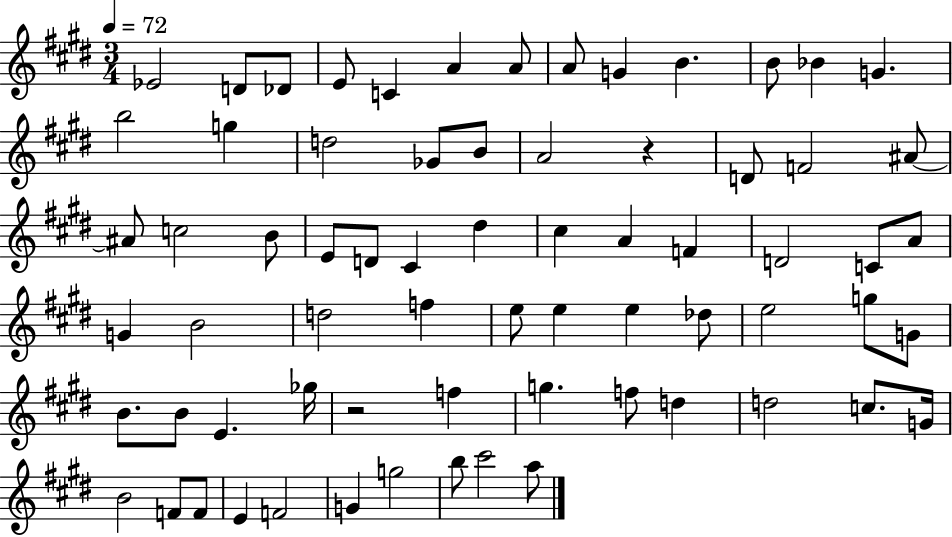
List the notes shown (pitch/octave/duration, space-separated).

Eb4/h D4/e Db4/e E4/e C4/q A4/q A4/e A4/e G4/q B4/q. B4/e Bb4/q G4/q. B5/h G5/q D5/h Gb4/e B4/e A4/h R/q D4/e F4/h A#4/e A#4/e C5/h B4/e E4/e D4/e C#4/q D#5/q C#5/q A4/q F4/q D4/h C4/e A4/e G4/q B4/h D5/h F5/q E5/e E5/q E5/q Db5/e E5/h G5/e G4/e B4/e. B4/e E4/q. Gb5/s R/h F5/q G5/q. F5/e D5/q D5/h C5/e. G4/s B4/h F4/e F4/e E4/q F4/h G4/q G5/h B5/e C#6/h A5/e